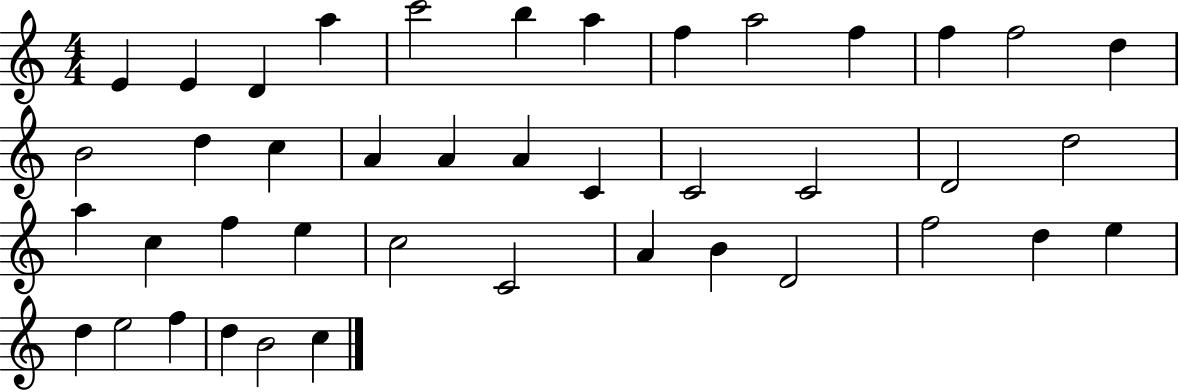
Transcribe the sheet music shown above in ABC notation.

X:1
T:
M:4/4
L:1/8
K:C
E2 E2 D2 a2 | c'4 b2 a2 | f2 a4 f2 | f2 f4 d2 |
B4 d2 c2 | A2 A2 A2 C2 | C4 C4 | D4 d4 |
a2 c2 f2 e2 | c4 C4 | A2 B2 D4 | f4 d2 e2 |
d2 e4 f2 | d2 B4 c2 |]